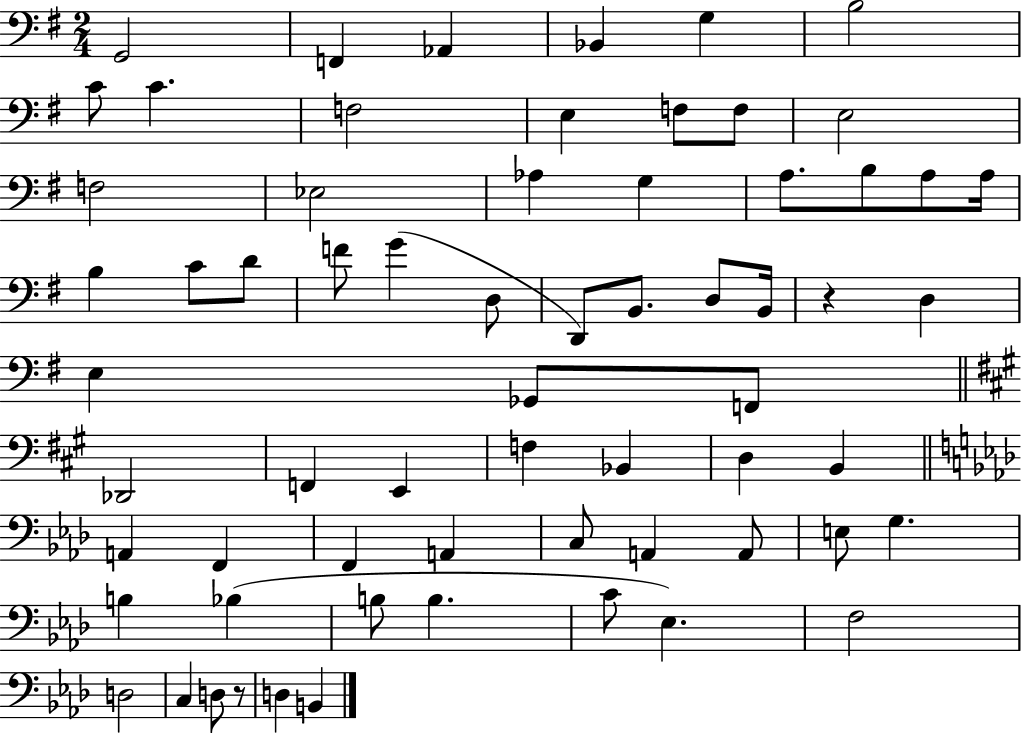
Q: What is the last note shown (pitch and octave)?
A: B2